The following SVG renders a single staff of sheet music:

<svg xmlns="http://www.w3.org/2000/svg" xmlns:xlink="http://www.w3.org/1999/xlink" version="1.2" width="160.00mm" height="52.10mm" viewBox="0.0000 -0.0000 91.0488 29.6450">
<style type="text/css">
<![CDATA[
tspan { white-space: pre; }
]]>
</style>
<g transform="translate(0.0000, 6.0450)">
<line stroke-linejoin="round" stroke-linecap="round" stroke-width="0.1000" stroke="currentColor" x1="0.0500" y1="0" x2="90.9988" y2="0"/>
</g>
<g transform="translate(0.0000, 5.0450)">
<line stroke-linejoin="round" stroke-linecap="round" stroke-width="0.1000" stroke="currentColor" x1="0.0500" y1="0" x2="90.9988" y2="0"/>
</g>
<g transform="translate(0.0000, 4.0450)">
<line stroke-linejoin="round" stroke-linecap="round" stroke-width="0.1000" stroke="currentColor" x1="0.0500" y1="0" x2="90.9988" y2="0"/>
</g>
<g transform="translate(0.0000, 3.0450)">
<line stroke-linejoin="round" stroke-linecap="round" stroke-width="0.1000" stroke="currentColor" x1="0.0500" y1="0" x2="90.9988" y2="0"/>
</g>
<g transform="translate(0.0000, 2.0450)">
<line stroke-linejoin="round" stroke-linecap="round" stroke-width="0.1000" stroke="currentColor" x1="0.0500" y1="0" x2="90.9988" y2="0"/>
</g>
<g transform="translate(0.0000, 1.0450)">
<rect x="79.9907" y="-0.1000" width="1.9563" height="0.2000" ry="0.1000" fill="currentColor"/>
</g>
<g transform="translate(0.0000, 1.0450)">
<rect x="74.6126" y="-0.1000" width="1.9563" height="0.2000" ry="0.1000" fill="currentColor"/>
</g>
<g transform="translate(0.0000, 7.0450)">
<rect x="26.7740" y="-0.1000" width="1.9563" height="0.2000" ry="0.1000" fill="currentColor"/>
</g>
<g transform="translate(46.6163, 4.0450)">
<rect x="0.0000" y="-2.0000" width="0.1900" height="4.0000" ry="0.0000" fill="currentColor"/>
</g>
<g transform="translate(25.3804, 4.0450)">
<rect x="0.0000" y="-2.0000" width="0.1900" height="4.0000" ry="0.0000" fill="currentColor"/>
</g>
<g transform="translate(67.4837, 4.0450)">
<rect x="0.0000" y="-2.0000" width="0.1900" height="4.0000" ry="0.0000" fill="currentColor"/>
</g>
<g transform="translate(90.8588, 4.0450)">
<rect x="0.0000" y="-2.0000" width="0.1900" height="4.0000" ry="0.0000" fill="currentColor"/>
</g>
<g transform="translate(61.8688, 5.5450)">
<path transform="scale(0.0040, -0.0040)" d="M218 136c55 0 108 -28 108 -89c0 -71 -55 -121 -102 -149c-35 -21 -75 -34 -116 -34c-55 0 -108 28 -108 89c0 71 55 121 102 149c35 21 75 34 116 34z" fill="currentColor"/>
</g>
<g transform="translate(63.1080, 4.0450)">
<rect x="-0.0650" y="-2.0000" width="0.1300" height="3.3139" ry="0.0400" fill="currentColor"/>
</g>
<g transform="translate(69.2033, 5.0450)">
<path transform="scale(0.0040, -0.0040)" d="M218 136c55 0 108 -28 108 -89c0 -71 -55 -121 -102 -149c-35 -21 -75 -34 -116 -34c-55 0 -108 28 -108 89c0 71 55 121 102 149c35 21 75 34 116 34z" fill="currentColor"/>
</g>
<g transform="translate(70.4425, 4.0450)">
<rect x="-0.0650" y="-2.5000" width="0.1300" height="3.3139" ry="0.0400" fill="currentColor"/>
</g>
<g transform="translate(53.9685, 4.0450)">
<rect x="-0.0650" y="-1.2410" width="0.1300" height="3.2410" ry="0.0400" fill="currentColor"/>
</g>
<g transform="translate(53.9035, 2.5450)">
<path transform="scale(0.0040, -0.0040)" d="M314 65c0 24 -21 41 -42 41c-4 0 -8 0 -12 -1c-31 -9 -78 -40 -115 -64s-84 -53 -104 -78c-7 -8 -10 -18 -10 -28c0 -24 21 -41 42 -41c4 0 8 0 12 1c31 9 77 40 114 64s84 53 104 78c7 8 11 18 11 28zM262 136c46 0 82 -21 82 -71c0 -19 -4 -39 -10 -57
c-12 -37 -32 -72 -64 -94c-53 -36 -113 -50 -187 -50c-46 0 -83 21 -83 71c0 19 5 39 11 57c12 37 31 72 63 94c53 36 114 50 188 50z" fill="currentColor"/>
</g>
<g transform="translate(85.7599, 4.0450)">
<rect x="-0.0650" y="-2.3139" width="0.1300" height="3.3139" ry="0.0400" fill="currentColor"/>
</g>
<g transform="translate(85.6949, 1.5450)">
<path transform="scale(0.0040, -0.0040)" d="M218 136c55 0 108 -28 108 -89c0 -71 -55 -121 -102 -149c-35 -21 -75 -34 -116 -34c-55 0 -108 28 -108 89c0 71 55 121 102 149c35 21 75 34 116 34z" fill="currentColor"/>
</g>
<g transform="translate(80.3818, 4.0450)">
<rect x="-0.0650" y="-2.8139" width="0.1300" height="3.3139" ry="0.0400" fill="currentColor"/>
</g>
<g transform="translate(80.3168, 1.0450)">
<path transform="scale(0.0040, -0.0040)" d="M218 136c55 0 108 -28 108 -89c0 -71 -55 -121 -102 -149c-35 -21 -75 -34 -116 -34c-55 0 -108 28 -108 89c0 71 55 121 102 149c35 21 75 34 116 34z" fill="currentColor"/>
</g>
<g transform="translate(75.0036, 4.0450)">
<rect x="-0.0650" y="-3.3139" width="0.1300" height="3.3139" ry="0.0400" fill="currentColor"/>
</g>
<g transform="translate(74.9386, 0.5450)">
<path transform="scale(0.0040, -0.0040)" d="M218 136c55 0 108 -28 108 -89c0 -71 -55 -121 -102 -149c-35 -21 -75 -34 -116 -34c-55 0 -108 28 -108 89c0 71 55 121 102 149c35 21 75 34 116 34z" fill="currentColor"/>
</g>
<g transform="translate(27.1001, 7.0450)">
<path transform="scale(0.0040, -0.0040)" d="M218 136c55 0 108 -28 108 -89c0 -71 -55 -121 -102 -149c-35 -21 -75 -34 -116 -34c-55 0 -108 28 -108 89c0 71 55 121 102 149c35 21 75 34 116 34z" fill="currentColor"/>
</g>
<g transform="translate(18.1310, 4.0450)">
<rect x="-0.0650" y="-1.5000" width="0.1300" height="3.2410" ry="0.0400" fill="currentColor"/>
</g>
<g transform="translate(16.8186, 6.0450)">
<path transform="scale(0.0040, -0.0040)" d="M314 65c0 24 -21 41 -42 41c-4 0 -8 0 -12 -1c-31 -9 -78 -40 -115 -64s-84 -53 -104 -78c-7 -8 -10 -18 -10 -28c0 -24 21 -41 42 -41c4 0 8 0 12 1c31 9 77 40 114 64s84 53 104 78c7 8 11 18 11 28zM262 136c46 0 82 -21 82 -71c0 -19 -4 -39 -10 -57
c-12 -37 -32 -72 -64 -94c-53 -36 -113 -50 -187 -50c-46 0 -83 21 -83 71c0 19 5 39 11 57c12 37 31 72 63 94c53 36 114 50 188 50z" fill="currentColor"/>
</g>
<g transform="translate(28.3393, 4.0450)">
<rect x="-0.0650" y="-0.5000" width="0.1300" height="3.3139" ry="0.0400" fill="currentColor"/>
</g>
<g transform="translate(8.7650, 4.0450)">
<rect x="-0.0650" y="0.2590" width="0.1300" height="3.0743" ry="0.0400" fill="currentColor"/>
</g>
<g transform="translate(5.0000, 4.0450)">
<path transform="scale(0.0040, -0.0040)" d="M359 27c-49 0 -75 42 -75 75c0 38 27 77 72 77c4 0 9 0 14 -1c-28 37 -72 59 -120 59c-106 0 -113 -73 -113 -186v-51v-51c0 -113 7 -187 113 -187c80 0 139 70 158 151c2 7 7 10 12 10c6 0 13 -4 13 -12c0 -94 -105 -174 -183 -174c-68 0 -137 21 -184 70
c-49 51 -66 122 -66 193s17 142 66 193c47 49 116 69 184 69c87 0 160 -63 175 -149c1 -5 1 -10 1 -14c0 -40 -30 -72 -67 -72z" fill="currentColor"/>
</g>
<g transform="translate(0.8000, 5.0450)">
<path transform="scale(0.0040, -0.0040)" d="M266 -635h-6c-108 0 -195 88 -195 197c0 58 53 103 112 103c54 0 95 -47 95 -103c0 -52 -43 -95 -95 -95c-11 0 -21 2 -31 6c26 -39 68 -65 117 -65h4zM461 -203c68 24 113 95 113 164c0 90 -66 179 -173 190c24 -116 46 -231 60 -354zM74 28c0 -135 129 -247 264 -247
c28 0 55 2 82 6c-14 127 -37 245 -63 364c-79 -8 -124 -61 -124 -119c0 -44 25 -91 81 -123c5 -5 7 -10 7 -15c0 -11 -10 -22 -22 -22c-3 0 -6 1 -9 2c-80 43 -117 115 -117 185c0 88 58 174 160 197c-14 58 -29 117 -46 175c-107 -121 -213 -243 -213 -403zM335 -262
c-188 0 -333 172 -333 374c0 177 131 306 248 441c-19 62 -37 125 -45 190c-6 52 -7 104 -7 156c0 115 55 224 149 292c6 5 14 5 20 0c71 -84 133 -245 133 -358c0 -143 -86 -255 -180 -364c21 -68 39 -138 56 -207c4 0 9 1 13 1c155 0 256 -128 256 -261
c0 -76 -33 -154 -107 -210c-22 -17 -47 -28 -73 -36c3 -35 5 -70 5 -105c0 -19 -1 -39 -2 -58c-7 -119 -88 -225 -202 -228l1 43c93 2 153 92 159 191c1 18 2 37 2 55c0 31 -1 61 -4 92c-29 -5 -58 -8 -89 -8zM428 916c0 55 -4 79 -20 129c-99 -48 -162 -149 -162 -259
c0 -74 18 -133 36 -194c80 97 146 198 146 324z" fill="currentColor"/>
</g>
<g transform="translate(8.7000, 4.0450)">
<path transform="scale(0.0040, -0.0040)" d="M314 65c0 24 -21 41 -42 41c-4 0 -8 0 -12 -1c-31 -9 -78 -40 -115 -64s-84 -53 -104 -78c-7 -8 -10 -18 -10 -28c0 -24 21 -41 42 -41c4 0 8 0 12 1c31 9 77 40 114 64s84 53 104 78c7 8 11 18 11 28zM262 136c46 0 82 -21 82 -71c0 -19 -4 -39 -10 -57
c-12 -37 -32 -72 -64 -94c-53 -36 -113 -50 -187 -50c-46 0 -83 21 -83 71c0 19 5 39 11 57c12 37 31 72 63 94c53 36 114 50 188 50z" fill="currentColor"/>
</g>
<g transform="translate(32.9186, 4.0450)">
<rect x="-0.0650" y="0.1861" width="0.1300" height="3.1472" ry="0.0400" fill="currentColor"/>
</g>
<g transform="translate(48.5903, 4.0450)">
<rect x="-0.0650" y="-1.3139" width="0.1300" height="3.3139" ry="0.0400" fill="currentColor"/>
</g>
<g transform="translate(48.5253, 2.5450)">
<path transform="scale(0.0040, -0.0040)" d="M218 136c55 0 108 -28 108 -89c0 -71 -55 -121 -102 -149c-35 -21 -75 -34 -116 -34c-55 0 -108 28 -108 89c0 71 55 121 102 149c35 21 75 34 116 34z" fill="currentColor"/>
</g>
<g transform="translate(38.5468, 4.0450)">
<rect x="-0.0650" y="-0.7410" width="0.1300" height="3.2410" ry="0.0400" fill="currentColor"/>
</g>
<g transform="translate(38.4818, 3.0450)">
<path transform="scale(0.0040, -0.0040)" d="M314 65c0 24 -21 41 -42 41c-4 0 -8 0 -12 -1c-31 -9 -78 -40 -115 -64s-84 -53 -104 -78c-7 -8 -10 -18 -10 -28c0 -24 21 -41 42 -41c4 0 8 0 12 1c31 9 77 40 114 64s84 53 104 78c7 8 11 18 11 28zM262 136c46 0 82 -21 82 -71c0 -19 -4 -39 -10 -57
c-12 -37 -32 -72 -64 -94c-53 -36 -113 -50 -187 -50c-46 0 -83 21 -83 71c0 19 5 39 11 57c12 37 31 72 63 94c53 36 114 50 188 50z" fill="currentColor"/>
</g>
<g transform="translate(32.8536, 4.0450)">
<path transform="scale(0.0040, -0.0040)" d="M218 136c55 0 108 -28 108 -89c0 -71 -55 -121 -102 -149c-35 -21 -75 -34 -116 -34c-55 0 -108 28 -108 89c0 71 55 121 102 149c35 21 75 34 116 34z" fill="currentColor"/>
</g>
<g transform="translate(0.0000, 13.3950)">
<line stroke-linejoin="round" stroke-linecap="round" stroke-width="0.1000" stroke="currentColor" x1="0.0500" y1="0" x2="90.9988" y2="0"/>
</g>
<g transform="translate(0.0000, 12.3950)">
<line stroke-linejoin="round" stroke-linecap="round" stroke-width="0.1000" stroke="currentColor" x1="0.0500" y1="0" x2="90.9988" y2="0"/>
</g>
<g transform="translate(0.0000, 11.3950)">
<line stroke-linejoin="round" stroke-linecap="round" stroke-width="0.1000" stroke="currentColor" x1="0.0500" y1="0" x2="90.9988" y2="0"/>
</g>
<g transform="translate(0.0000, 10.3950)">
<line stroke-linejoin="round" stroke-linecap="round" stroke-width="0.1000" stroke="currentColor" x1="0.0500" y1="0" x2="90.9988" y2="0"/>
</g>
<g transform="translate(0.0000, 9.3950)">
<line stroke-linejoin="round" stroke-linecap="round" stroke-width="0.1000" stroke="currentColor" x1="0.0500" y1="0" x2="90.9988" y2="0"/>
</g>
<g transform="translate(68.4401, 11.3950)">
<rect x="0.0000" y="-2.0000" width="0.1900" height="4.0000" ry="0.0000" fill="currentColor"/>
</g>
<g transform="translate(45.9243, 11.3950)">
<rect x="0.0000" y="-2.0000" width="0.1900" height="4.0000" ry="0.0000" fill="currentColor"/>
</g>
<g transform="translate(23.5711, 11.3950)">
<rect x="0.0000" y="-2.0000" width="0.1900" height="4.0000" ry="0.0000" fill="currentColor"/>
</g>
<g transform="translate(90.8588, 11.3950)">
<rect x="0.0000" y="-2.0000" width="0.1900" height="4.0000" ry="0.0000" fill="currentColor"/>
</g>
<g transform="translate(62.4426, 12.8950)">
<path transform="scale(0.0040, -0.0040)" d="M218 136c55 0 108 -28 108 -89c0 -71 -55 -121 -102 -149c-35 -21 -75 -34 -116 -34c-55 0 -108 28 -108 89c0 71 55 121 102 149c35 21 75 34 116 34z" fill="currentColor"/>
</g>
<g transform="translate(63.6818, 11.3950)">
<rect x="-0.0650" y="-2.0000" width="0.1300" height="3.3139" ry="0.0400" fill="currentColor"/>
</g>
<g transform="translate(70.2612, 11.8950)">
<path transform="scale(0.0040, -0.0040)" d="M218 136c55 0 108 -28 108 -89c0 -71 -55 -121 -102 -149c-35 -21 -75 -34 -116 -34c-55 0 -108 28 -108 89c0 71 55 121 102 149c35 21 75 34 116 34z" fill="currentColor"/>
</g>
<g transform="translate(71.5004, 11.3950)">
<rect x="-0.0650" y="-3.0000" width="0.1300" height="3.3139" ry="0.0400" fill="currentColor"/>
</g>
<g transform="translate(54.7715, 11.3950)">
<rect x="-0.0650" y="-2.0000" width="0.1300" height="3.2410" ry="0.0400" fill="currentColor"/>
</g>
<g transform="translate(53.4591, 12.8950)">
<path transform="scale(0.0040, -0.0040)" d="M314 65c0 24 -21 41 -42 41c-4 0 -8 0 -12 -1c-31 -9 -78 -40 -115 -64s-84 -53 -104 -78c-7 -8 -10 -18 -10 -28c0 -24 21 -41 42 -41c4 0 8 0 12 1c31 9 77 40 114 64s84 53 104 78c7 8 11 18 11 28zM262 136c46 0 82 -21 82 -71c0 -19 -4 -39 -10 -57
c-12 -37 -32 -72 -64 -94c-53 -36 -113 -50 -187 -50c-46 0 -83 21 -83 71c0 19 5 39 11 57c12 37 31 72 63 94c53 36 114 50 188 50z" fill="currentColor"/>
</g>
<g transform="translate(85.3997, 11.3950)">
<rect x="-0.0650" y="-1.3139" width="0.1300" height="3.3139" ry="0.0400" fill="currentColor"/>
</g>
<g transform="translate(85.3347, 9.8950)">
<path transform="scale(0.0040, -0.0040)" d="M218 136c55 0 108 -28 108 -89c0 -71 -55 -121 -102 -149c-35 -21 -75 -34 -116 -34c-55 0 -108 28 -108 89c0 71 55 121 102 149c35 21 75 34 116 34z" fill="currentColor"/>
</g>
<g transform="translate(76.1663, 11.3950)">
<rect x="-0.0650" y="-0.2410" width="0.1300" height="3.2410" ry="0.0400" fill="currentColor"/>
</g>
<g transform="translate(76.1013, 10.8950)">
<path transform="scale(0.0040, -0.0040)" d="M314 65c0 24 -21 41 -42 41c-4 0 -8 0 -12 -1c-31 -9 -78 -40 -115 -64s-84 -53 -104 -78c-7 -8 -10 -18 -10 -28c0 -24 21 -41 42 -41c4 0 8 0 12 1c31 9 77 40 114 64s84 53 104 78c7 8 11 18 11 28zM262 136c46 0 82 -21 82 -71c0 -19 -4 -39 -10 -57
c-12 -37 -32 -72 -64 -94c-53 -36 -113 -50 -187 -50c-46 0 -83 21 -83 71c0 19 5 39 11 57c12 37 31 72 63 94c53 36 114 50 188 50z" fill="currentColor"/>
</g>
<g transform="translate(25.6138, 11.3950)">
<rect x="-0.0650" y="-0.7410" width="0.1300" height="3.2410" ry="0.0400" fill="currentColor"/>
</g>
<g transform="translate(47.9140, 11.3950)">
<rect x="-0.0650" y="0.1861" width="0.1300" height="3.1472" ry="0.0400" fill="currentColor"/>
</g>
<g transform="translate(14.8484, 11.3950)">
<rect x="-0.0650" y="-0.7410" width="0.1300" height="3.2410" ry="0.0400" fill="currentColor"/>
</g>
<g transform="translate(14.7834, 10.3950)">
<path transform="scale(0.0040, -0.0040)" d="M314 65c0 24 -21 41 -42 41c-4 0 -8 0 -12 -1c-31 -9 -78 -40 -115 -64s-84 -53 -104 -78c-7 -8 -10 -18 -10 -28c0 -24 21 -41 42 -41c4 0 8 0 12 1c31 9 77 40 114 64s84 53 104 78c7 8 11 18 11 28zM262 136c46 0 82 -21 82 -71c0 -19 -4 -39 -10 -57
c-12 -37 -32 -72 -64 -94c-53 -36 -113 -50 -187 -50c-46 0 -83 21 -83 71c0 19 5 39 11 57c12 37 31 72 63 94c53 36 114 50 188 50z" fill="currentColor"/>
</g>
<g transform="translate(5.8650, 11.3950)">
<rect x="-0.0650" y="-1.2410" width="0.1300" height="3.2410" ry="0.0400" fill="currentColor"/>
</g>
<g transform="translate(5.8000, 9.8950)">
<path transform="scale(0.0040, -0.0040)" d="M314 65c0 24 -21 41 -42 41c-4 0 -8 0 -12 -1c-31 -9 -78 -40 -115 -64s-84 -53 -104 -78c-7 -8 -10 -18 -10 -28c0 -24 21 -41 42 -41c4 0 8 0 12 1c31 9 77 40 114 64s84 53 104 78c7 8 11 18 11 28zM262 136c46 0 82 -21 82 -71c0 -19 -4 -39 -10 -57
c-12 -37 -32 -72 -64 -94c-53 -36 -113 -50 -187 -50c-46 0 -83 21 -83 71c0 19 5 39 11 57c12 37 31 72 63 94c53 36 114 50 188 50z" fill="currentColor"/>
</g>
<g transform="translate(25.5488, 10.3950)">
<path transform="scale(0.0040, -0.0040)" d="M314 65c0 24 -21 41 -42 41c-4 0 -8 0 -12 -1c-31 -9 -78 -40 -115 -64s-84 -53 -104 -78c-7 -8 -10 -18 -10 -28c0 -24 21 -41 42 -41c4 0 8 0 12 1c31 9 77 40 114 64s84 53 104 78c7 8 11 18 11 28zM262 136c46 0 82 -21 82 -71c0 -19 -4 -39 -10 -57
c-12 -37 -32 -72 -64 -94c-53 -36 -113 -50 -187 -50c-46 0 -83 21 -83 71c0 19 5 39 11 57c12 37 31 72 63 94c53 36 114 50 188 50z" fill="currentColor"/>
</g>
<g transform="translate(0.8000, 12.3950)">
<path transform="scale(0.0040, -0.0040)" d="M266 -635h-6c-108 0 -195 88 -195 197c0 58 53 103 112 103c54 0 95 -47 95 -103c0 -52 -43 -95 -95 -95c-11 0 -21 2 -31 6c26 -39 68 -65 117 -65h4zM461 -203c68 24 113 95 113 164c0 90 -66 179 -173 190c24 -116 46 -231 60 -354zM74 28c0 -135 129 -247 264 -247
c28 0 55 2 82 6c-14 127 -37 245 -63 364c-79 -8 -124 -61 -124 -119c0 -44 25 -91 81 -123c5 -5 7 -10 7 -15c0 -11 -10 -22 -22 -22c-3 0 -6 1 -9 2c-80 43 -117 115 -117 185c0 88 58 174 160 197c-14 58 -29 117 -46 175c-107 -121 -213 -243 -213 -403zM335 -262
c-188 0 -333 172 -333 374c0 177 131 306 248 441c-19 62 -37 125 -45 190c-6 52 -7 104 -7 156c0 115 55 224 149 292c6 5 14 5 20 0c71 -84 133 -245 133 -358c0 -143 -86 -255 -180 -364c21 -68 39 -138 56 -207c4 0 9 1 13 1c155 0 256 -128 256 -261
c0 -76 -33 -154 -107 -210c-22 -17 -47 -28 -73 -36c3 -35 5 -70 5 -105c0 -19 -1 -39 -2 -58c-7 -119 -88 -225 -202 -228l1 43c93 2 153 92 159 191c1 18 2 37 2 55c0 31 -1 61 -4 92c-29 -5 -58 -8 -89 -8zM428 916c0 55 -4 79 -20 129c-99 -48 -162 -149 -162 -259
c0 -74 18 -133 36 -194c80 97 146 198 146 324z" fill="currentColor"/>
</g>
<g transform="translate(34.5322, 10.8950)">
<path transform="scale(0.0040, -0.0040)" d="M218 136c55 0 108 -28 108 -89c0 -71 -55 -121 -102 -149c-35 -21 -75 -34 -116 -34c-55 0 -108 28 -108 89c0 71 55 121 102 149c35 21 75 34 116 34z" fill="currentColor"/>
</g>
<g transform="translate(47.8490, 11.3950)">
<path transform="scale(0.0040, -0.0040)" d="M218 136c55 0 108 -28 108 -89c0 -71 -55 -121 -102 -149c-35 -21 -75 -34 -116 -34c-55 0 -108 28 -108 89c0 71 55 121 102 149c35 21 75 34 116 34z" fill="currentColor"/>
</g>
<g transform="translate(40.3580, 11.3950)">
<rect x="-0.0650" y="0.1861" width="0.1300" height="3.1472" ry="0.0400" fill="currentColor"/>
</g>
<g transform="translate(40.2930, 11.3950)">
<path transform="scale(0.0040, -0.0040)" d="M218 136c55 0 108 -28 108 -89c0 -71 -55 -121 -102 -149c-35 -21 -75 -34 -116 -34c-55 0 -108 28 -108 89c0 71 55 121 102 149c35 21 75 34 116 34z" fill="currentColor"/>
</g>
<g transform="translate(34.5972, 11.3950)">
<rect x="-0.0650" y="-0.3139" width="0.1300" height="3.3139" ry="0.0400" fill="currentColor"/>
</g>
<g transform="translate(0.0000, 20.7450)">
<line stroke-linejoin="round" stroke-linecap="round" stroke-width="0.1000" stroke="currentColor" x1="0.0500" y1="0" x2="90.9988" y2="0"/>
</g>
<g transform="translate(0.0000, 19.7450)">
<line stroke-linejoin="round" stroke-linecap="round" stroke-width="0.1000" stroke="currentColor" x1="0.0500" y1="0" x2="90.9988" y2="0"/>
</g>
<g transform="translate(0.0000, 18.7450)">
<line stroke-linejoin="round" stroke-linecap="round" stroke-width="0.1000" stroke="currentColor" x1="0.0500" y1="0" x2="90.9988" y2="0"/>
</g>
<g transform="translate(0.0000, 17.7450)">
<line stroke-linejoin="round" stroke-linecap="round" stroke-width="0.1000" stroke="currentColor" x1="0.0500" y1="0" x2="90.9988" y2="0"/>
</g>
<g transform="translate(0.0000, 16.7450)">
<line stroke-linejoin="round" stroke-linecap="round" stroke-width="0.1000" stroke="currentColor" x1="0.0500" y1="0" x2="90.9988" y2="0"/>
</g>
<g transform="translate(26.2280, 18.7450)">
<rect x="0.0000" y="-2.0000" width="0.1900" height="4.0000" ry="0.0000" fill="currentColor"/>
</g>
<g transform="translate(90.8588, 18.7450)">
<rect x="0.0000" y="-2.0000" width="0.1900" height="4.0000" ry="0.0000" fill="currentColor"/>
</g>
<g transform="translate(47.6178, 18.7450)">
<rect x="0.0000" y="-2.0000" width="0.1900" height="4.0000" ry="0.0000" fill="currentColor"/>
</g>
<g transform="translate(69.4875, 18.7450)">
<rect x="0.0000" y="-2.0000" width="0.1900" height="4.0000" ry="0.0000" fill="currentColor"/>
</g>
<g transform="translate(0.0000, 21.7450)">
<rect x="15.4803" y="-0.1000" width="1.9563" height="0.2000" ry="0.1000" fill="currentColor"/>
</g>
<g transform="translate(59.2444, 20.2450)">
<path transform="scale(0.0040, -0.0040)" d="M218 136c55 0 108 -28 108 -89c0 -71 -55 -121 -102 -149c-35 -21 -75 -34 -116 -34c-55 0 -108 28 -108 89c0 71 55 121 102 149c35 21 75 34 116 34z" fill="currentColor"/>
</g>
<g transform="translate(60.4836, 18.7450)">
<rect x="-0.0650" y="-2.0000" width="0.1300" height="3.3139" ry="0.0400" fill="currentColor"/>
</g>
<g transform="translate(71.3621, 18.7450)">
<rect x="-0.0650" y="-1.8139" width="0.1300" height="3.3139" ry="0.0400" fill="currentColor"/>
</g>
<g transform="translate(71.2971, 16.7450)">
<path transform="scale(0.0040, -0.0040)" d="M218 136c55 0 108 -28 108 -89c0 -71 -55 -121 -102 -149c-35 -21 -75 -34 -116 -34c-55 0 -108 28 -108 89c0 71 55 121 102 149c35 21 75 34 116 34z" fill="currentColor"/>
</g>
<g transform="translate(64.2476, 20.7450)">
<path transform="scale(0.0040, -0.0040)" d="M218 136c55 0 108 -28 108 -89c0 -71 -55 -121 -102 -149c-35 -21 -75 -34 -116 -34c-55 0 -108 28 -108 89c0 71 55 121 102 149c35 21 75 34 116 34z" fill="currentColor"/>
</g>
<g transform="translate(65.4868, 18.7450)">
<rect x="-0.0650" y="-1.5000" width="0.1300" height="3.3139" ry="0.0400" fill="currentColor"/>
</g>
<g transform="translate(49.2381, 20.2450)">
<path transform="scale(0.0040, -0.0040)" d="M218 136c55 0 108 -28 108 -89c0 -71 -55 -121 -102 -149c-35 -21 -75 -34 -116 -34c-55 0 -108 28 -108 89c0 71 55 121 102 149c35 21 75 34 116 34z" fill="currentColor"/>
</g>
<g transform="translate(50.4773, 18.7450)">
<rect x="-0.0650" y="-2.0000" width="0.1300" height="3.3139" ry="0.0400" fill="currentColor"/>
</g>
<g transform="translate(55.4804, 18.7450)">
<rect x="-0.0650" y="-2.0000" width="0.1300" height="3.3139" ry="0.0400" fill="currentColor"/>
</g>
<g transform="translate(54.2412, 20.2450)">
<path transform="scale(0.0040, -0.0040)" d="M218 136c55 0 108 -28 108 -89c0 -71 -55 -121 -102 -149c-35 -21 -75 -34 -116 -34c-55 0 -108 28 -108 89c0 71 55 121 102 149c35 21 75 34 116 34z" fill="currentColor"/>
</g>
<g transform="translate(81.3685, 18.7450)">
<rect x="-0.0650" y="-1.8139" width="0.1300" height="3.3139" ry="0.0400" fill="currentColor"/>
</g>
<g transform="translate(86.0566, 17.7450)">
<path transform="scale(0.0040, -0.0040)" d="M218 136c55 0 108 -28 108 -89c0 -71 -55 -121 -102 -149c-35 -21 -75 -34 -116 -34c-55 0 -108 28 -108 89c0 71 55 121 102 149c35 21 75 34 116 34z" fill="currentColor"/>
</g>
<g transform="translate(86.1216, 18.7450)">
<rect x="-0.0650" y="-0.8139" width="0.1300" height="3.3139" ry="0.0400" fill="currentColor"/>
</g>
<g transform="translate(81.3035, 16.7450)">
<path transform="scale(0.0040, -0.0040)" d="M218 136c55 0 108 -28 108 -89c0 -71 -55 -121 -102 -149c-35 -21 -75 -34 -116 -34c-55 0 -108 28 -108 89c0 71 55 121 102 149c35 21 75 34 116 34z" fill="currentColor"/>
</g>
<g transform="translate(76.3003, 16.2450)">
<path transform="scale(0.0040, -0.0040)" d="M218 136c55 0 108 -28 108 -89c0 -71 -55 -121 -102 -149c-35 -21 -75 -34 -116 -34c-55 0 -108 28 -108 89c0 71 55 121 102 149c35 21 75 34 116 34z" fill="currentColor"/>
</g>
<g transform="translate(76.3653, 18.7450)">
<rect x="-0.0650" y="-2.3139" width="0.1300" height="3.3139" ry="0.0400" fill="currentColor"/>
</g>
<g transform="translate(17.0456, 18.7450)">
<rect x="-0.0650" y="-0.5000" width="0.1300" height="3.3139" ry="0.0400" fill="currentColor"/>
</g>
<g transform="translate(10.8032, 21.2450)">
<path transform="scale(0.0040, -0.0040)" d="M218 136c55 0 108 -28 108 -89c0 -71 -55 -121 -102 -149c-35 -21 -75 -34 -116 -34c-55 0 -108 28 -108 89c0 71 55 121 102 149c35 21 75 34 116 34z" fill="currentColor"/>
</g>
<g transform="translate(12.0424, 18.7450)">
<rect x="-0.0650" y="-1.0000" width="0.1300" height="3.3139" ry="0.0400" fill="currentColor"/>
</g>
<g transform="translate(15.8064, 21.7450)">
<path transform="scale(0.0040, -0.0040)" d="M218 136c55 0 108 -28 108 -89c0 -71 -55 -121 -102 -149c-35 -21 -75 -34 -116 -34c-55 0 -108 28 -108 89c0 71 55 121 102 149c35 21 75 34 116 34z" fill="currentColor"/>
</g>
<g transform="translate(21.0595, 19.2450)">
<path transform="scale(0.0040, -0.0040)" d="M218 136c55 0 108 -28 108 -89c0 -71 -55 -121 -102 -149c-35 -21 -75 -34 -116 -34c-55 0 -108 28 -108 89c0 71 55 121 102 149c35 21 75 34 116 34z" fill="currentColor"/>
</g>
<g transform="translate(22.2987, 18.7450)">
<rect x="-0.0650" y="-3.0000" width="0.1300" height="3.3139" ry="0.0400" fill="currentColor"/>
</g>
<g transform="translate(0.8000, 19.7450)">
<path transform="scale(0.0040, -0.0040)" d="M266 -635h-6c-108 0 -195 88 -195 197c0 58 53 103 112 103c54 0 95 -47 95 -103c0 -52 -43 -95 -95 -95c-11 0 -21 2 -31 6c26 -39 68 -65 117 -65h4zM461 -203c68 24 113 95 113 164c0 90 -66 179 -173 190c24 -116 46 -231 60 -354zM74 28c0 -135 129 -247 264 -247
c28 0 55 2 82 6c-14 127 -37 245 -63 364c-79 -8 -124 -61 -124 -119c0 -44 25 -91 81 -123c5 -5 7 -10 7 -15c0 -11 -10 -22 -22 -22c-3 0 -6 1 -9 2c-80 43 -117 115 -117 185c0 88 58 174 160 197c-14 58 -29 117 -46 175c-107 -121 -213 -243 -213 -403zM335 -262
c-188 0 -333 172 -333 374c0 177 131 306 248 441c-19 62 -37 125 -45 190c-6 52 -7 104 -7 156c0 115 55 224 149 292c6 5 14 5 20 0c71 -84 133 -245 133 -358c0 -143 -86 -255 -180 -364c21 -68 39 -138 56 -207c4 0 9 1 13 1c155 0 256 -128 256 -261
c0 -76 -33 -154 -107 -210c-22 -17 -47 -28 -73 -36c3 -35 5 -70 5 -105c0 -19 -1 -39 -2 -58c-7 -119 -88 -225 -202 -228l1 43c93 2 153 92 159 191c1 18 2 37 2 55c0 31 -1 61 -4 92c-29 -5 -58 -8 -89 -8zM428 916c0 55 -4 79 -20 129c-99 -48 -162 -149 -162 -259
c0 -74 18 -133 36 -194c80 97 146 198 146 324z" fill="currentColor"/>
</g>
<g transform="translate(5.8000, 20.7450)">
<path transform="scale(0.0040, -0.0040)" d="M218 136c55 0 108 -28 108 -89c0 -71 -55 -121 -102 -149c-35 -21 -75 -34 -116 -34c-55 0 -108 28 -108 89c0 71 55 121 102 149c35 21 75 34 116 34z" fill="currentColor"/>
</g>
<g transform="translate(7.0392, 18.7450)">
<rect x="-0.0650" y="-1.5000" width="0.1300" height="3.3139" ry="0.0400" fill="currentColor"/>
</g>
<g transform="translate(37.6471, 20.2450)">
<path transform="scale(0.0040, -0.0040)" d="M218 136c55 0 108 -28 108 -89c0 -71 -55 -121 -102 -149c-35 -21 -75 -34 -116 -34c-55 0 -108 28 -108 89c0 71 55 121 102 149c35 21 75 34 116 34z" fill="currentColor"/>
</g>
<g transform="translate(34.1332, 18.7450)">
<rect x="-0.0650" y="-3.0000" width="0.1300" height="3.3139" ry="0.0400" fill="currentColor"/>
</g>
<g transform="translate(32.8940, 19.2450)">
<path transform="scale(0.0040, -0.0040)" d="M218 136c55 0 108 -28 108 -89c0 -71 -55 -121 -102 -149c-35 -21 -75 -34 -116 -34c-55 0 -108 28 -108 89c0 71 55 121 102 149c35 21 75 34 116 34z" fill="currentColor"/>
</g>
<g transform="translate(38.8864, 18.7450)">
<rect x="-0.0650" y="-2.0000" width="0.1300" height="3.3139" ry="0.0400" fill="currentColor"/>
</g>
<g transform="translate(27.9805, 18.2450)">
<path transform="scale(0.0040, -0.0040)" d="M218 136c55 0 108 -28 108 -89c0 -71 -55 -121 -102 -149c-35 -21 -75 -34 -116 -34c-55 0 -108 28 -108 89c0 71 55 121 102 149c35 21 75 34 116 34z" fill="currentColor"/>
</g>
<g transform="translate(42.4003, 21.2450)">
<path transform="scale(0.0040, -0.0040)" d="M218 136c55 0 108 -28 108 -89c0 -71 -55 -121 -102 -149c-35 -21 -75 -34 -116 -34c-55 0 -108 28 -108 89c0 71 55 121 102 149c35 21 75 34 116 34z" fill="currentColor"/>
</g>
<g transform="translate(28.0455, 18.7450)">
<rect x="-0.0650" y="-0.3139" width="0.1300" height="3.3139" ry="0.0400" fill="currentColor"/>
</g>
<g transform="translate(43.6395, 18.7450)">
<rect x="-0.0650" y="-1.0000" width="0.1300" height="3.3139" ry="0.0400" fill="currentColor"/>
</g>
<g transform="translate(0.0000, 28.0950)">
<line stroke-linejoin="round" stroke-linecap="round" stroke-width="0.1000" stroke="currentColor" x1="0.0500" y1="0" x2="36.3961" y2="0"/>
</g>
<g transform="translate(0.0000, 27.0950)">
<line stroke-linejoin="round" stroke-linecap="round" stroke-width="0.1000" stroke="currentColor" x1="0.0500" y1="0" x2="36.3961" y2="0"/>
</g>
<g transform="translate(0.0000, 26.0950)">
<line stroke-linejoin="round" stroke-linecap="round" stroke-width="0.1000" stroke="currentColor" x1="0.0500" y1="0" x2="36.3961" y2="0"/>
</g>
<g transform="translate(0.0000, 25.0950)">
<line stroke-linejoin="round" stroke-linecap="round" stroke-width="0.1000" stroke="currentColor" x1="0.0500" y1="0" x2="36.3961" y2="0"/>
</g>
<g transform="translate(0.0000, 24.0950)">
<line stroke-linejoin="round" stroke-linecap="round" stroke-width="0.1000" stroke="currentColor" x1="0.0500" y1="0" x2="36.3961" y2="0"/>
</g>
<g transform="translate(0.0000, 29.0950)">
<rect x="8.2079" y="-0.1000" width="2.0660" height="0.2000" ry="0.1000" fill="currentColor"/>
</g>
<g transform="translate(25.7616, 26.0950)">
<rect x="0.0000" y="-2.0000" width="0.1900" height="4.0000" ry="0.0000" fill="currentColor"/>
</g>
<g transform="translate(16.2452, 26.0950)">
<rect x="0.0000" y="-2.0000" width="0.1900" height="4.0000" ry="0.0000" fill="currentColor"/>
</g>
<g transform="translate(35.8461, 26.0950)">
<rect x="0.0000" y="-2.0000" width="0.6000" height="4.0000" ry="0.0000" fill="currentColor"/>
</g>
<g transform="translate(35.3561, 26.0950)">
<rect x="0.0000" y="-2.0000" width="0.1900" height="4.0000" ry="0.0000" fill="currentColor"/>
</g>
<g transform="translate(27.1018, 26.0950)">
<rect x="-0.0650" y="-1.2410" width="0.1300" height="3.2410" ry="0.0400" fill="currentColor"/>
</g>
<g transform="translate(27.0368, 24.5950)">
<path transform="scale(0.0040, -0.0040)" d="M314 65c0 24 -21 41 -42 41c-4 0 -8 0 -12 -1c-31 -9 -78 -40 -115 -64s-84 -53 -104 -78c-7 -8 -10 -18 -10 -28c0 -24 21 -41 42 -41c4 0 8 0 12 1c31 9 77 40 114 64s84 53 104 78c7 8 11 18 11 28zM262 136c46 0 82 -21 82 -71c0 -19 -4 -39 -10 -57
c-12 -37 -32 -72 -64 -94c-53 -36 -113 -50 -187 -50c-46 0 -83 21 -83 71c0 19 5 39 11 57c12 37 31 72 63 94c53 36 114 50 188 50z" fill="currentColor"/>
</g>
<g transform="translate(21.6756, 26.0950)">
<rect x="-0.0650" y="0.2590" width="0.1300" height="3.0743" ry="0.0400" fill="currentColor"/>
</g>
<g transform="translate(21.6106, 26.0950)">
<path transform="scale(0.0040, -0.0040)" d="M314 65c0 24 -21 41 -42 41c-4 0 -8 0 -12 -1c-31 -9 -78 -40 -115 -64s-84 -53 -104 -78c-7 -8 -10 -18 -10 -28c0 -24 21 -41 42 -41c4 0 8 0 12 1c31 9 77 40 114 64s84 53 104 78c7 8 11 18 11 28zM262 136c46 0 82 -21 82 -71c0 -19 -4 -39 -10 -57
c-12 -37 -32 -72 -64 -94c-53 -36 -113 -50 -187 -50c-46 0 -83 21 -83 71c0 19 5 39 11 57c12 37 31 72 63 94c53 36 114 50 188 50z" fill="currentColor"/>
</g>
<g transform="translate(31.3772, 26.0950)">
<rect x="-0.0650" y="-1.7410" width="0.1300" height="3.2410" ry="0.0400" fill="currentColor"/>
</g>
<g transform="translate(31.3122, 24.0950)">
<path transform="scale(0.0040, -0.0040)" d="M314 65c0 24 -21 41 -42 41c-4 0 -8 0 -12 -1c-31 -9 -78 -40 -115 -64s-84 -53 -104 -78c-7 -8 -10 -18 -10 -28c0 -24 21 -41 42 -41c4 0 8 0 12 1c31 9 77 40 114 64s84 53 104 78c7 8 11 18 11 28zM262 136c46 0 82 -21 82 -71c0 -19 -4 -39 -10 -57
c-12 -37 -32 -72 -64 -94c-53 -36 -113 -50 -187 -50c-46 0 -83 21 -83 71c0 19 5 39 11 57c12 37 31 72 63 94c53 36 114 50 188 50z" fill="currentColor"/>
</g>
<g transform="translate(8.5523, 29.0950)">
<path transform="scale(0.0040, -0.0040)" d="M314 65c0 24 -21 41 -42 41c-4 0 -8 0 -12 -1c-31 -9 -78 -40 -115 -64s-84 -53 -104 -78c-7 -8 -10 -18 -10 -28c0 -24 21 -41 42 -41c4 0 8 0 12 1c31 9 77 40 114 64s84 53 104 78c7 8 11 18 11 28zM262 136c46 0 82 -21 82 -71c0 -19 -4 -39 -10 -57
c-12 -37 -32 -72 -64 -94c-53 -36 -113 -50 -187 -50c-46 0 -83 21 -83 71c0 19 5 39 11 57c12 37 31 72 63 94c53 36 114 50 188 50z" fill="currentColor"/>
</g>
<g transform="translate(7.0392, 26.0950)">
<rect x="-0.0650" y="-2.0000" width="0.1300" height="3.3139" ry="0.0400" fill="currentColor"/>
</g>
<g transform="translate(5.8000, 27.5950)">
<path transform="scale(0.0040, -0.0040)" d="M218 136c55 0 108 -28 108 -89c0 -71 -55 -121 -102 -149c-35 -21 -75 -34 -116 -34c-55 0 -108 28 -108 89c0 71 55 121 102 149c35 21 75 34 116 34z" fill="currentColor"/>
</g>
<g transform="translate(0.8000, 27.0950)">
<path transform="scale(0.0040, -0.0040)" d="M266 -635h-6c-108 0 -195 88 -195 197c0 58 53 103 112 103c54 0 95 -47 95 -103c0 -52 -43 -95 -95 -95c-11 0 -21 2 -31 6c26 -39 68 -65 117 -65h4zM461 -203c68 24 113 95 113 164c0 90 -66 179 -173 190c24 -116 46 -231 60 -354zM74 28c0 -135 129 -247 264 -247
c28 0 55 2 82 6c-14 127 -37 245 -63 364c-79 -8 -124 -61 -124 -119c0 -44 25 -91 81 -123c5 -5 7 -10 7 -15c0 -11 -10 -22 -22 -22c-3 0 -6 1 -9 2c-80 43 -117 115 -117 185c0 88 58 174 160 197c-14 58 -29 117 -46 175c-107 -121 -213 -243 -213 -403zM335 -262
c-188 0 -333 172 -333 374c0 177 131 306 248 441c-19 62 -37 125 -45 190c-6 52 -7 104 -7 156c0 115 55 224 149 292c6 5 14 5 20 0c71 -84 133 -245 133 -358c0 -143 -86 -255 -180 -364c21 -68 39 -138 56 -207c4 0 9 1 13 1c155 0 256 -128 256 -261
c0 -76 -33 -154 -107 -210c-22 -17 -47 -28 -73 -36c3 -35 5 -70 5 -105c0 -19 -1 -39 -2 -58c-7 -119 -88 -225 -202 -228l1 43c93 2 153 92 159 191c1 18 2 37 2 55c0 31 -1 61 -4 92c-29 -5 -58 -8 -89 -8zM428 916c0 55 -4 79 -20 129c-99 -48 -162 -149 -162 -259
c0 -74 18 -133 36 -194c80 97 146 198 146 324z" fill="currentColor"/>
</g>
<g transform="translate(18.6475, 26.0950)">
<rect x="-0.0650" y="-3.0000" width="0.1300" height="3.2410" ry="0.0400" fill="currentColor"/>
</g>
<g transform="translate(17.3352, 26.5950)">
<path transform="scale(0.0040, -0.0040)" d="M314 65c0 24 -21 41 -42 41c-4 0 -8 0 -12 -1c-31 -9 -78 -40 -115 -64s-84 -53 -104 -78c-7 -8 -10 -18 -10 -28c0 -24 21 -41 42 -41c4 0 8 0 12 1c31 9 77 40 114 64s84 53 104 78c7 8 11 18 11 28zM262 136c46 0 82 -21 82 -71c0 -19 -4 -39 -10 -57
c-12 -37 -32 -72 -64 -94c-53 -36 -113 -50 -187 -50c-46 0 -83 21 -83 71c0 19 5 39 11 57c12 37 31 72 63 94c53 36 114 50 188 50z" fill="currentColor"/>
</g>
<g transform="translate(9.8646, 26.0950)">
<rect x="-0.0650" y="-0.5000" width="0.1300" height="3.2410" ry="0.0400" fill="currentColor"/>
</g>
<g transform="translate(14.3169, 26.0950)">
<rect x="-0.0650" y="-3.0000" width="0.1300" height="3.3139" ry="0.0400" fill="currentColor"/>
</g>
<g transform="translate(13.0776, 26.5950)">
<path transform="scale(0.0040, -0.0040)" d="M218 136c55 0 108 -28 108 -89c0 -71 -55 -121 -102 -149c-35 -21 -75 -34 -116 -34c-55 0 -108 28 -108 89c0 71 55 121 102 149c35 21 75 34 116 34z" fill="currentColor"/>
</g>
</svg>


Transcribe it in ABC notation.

X:1
T:
M:C
L:1/8
K:C
B4 E4 | C2 B2 d4 | e2 e4 F2 | G2 b2 a2 g2 |
e4 d4 | d4 c2 B2 | B2 F4 F2 | A2 c4 e2 |
E2 D2 C2 A2 | c2 A2 F2 D2 | F2 F2 F2 E2 | f2 g2 f2 d2 |
F2 C4 A2 | A4 B4 | e4 f4 |]